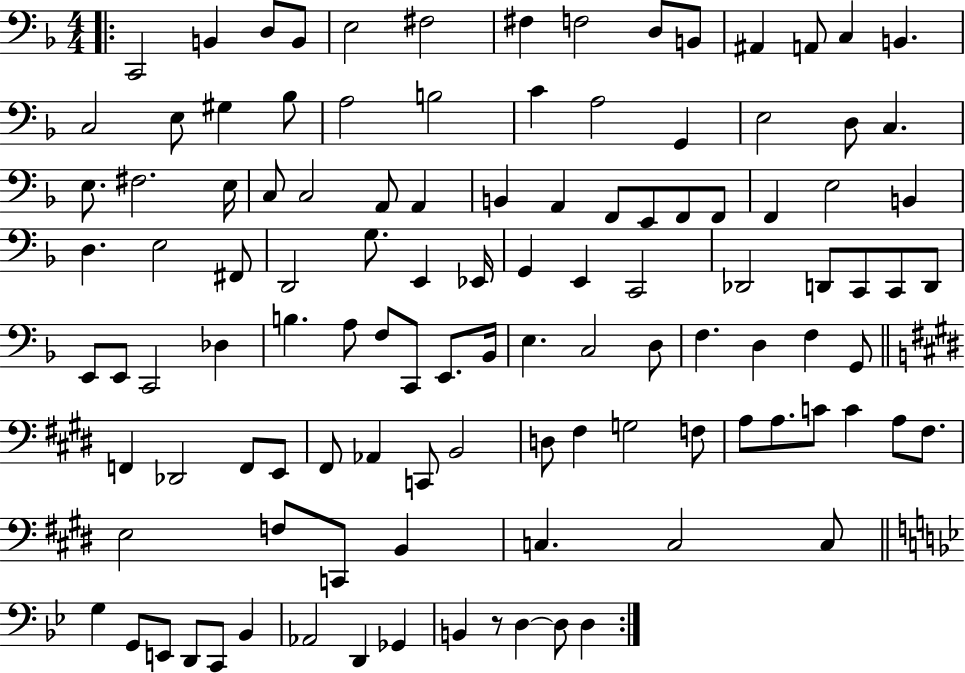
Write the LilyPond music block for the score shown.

{
  \clef bass
  \numericTimeSignature
  \time 4/4
  \key f \major
  \repeat volta 2 { \bar ".|:" c,2 b,4 d8 b,8 | e2 fis2 | fis4 f2 d8 b,8 | ais,4 a,8 c4 b,4. | \break c2 e8 gis4 bes8 | a2 b2 | c'4 a2 g,4 | e2 d8 c4. | \break e8. fis2. e16 | c8 c2 a,8 a,4 | b,4 a,4 f,8 e,8 f,8 f,8 | f,4 e2 b,4 | \break d4. e2 fis,8 | d,2 g8. e,4 ees,16 | g,4 e,4 c,2 | des,2 d,8 c,8 c,8 d,8 | \break e,8 e,8 c,2 des4 | b4. a8 f8 c,8 e,8. bes,16 | e4. c2 d8 | f4. d4 f4 g,8 | \break \bar "||" \break \key e \major f,4 des,2 f,8 e,8 | fis,8 aes,4 c,8 b,2 | d8 fis4 g2 f8 | a8 a8. c'8 c'4 a8 fis8. | \break e2 f8 c,8 b,4 | c4. c2 c8 | \bar "||" \break \key g \minor g4 g,8 e,8 d,8 c,8 bes,4 | aes,2 d,4 ges,4 | b,4 r8 d4~ d8 d4 | }
}